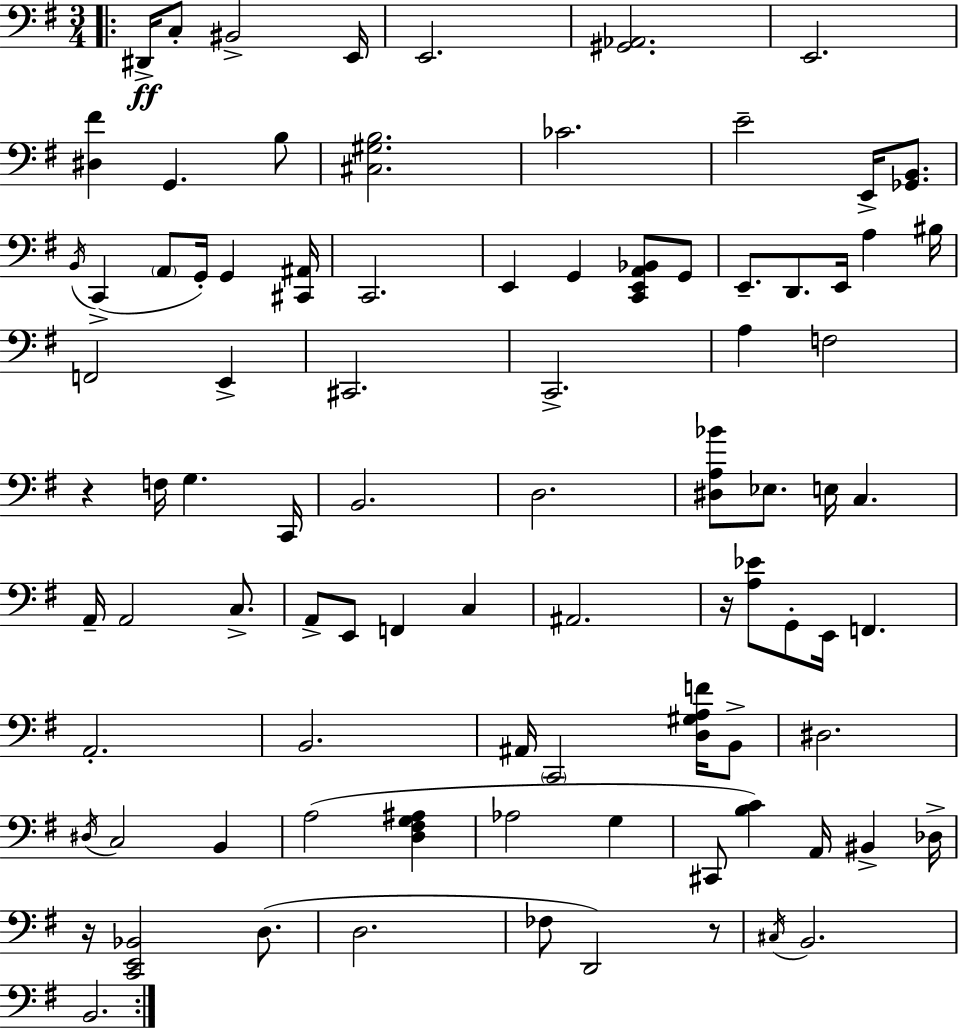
D#2/s C3/e B#2/h E2/s E2/h. [G#2,Ab2]/h. E2/h. [D#3,F#4]/q G2/q. B3/e [C#3,G#3,B3]/h. Cb4/h. E4/h E2/s [Gb2,B2]/e. {B2/s} C2/q A2/e G2/s G2/q [C#2,A#2]/s C2/h. E2/q G2/q [C2,E2,A2,Bb2]/e G2/e E2/e. D2/e. E2/s A3/q B#3/s F2/h E2/q C#2/h. C2/h. A3/q F3/h R/q F3/s G3/q. C2/s B2/h. D3/h. [D#3,A3,Bb4]/e Eb3/e. E3/s C3/q. A2/s A2/h C3/e. A2/e E2/e F2/q C3/q A#2/h. R/s [A3,Eb4]/e G2/e E2/s F2/q. A2/h. B2/h. A#2/s C2/h [D3,G#3,A3,F4]/s B2/e D#3/h. {D#3/s} C3/h B2/q A3/h [D3,F#3,G3,A#3]/q Ab3/h G3/q C#2/e [B3,C4]/q A2/s B#2/q Db3/s R/s [C2,E2,Bb2]/h D3/e. D3/h. Fb3/e D2/h R/e {C#3/s} B2/h. B2/h.